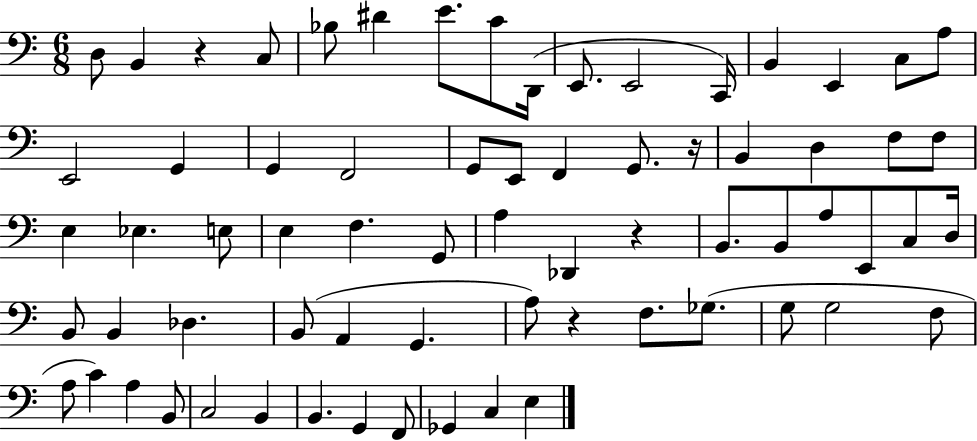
{
  \clef bass
  \numericTimeSignature
  \time 6/8
  \key c \major
  d8 b,4 r4 c8 | bes8 dis'4 e'8. c'8 d,16( | e,8. e,2 c,16) | b,4 e,4 c8 a8 | \break e,2 g,4 | g,4 f,2 | g,8 e,8 f,4 g,8. r16 | b,4 d4 f8 f8 | \break e4 ees4. e8 | e4 f4. g,8 | a4 des,4 r4 | b,8. b,8 a8 e,8 c8 d16 | \break b,8 b,4 des4. | b,8( a,4 g,4. | a8) r4 f8. ges8.( | g8 g2 f8 | \break a8 c'4) a4 b,8 | c2 b,4 | b,4. g,4 f,8 | ges,4 c4 e4 | \break \bar "|."
}